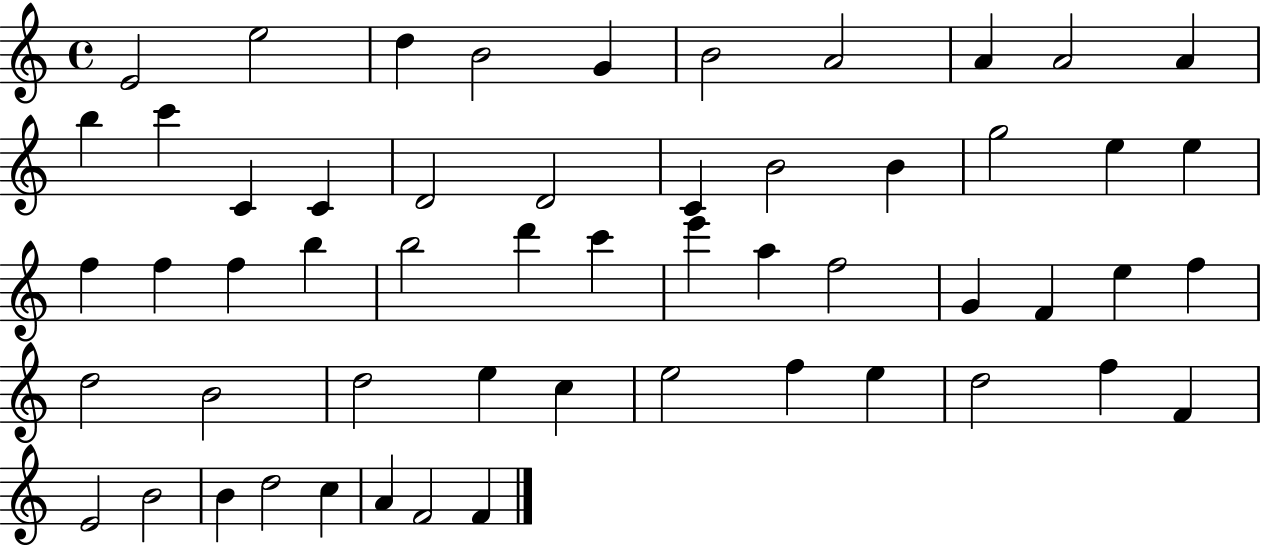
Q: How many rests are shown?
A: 0